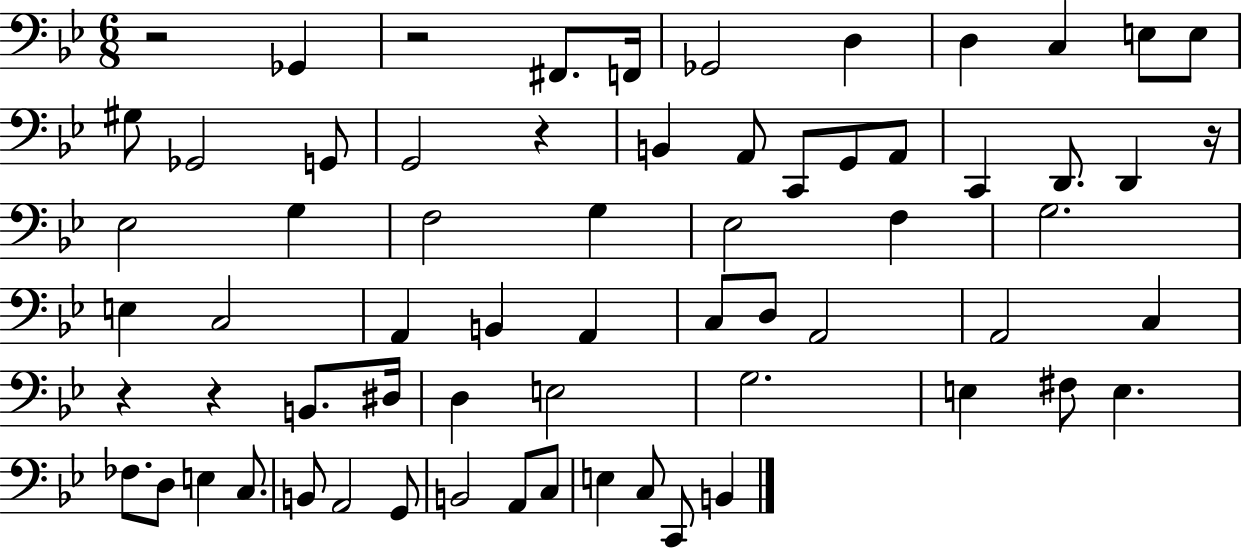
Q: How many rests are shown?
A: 6